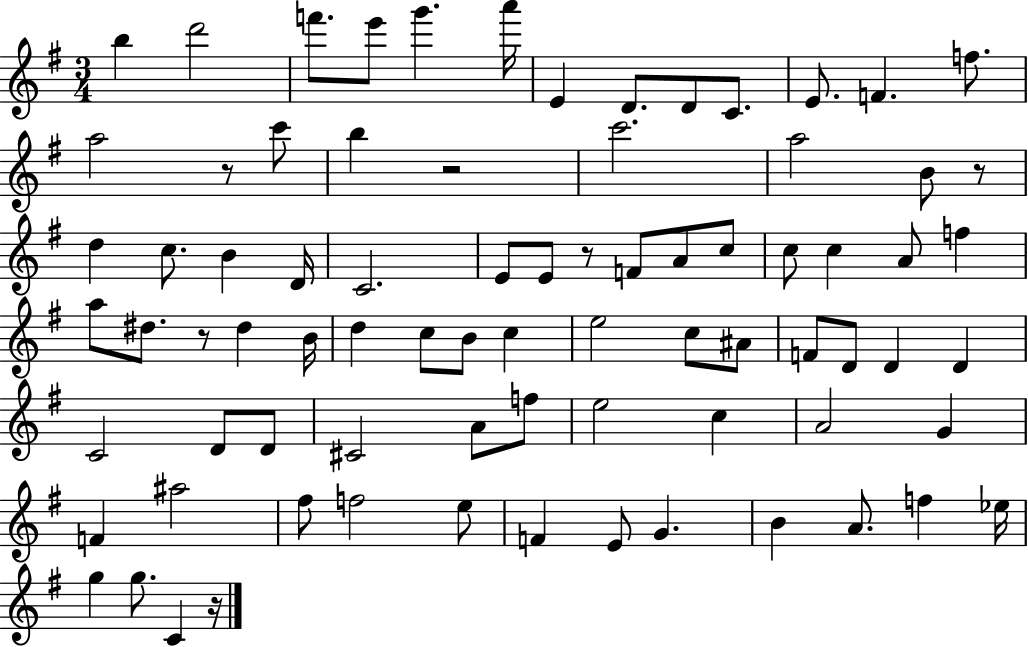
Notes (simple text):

B5/q D6/h F6/e. E6/e G6/q. A6/s E4/q D4/e. D4/e C4/e. E4/e. F4/q. F5/e. A5/h R/e C6/e B5/q R/h C6/h. A5/h B4/e R/e D5/q C5/e. B4/q D4/s C4/h. E4/e E4/e R/e F4/e A4/e C5/e C5/e C5/q A4/e F5/q A5/e D#5/e. R/e D#5/q B4/s D5/q C5/e B4/e C5/q E5/h C5/e A#4/e F4/e D4/e D4/q D4/q C4/h D4/e D4/e C#4/h A4/e F5/e E5/h C5/q A4/h G4/q F4/q A#5/h F#5/e F5/h E5/e F4/q E4/e G4/q. B4/q A4/e. F5/q Eb5/s G5/q G5/e. C4/q R/s